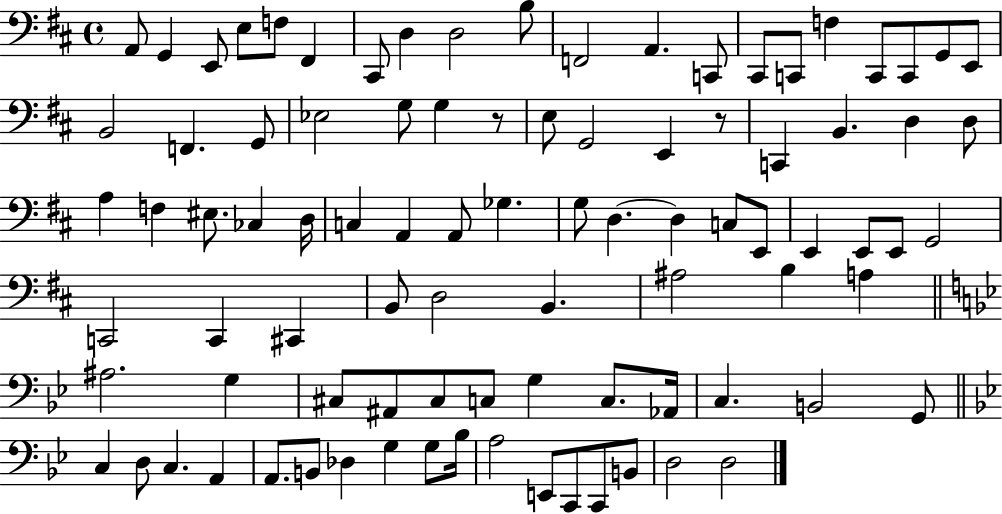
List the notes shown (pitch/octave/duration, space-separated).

A2/e G2/q E2/e E3/e F3/e F#2/q C#2/e D3/q D3/h B3/e F2/h A2/q. C2/e C#2/e C2/e F3/q C2/e C2/e G2/e E2/e B2/h F2/q. G2/e Eb3/h G3/e G3/q R/e E3/e G2/h E2/q R/e C2/q B2/q. D3/q D3/e A3/q F3/q E#3/e. Cb3/q D3/s C3/q A2/q A2/e Gb3/q. G3/e D3/q. D3/q C3/e E2/e E2/q E2/e E2/e G2/h C2/h C2/q C#2/q B2/e D3/h B2/q. A#3/h B3/q A3/q A#3/h. G3/q C#3/e A#2/e C#3/e C3/e G3/q C3/e. Ab2/s C3/q. B2/h G2/e C3/q D3/e C3/q. A2/q A2/e. B2/e Db3/q G3/q G3/e Bb3/s A3/h E2/e C2/e C2/e B2/e D3/h D3/h